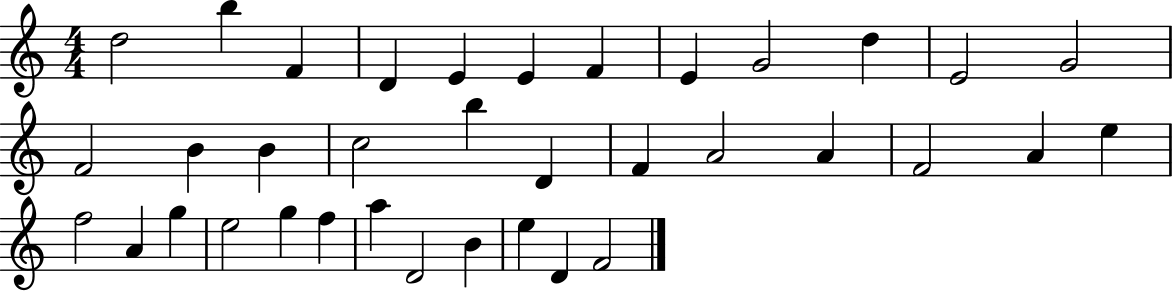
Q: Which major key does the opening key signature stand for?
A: C major